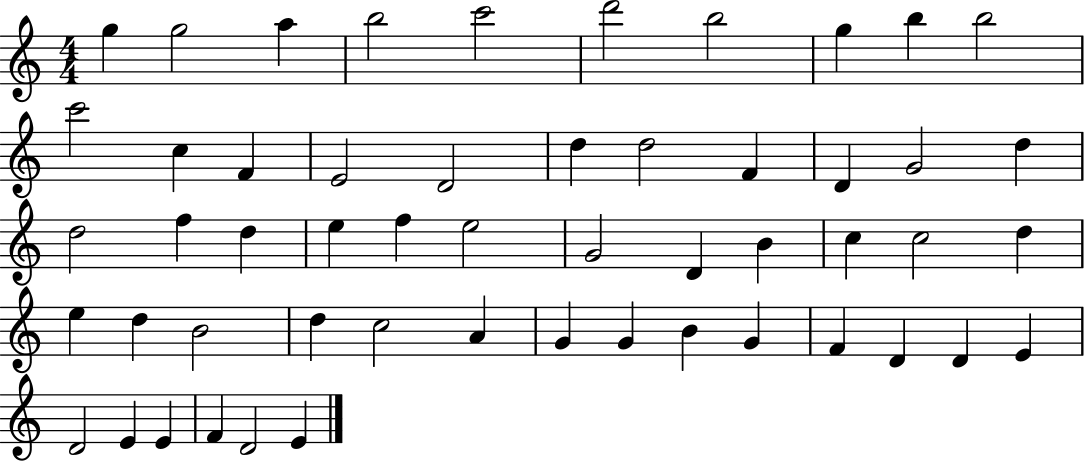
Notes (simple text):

G5/q G5/h A5/q B5/h C6/h D6/h B5/h G5/q B5/q B5/h C6/h C5/q F4/q E4/h D4/h D5/q D5/h F4/q D4/q G4/h D5/q D5/h F5/q D5/q E5/q F5/q E5/h G4/h D4/q B4/q C5/q C5/h D5/q E5/q D5/q B4/h D5/q C5/h A4/q G4/q G4/q B4/q G4/q F4/q D4/q D4/q E4/q D4/h E4/q E4/q F4/q D4/h E4/q